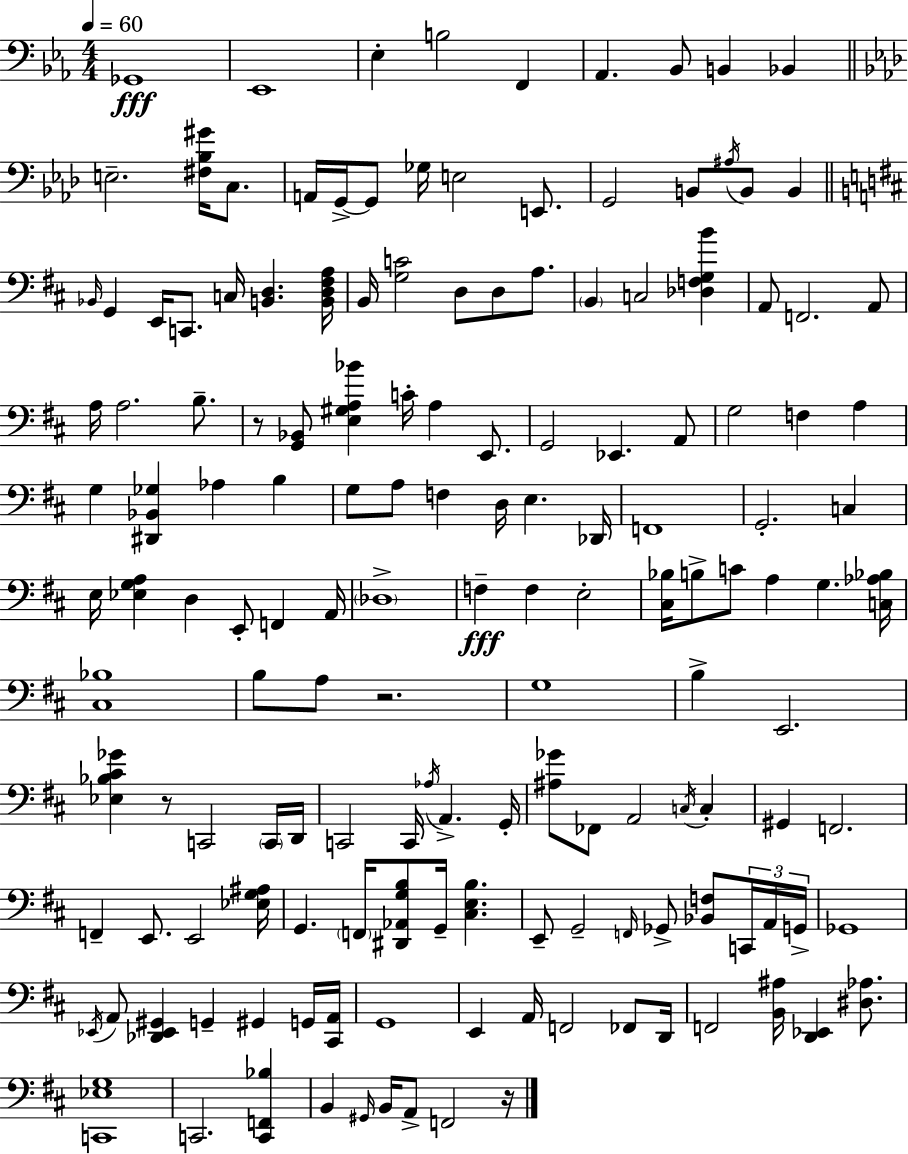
{
  \clef bass
  \numericTimeSignature
  \time 4/4
  \key ees \major
  \tempo 4 = 60
  ges,1\fff | ees,1 | ees4-. b2 f,4 | aes,4. bes,8 b,4 bes,4 | \break \bar "||" \break \key f \minor e2.-- <fis bes gis'>16 c8. | a,16 g,16->~ g,8 ges16 e2 e,8. | g,2 b,8 \acciaccatura { ais16 } b,8 b,4 | \bar "||" \break \key b \minor \grace { bes,16 } g,4 e,16 c,8. c16 <b, d>4. <b, d fis a>16 | b,16 <g c'>2 d8 d8 a8. | \parenthesize b,4 c2 <des f g b'>4 | a,8 f,2. a,8 | \break a16 a2. b8.-- | r8 <g, bes,>8 <e gis a bes'>4 c'16-. a4 e,8. | g,2 ees,4. a,8 | g2 f4 a4 | \break g4 <dis, bes, ges>4 aes4 b4 | g8 a8 f4 d16 e4. des,16 | f,1 | g,2.-. c4 | \break e16 <ees g a>4 d4 e,8-. f,4 a,16 | \parenthesize des1-> | f4--\fff f4 e2-. | <cis bes>16 b8-> c'8 a4 g4. <c aes bes>16 | \break <cis bes>1 | b8 a8 r2. | g1 | b4-> e,2. | \break <ees bes cis' ges'>4 r8 c,2 \parenthesize c,16 d,16 | c,2 c,16 \acciaccatura { aes16 } a,4.-> g,16-. | <ais ges'>8 fes,8 a,2 \acciaccatura { c16 } c4-. | gis,4 f,2. | \break f,4-- e,8. e,2 <ees g ais>16 | g,4. \parenthesize f,16 <dis, aes, g b>8 g,16-- <cis e b>4. | e,8-- g,2-- \grace { f,16 } ges,8-> <bes, f>8 \tuplet 3/2 { c,16 a,16 g,16-> } | ges,1 | \break \acciaccatura { ees,16 } a,8 <des, ees, gis,>4 g,4-- gis,4 g,16 <cis, a,>16 | g,1 | e,4 a,16 f,2 fes,8 d,16 | f,2 <b, ais>16 <d, ees,>4 <dis aes>8. | \break <c, ees g>1 | c,2. <c, f, bes>4 | b,4 \grace { gis,16 } b,16 a,8-> f,2 r16 | \bar "|."
}